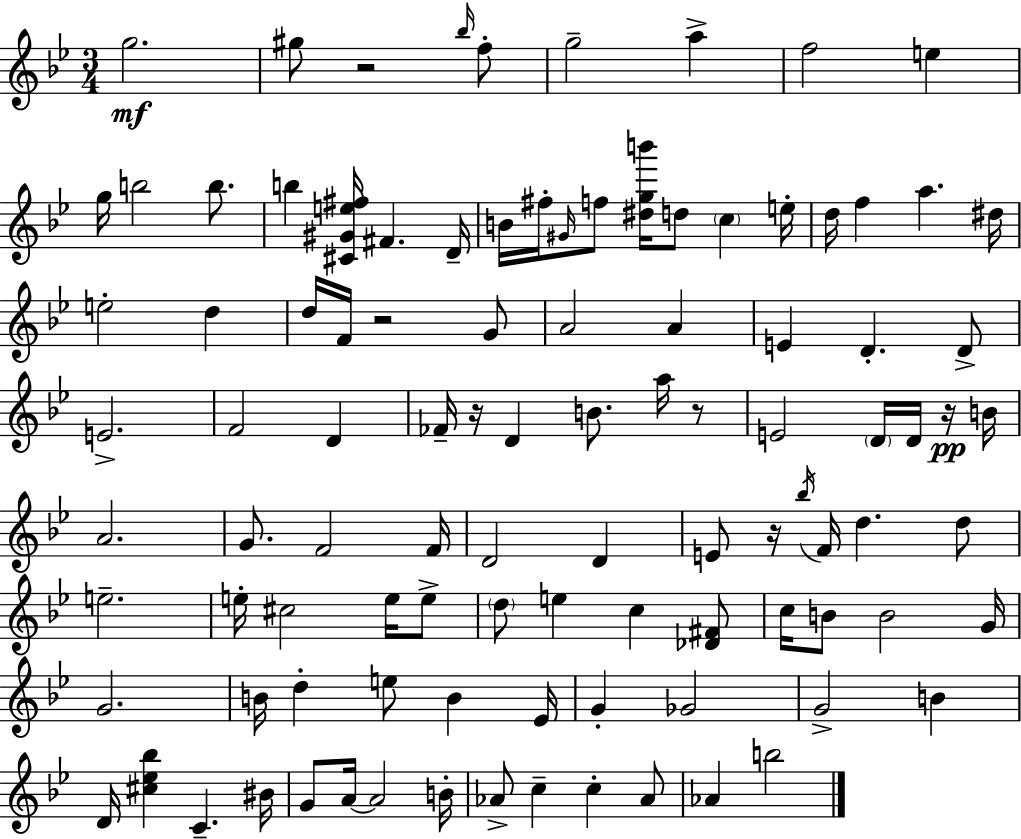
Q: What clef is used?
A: treble